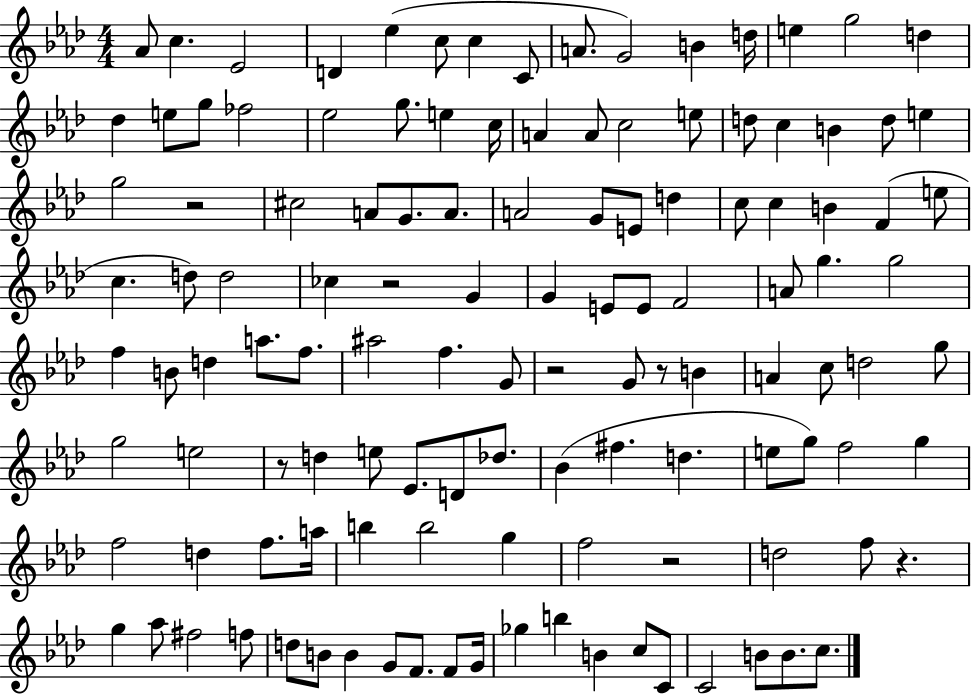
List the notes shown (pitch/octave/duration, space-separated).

Ab4/e C5/q. Eb4/h D4/q Eb5/q C5/e C5/q C4/e A4/e. G4/h B4/q D5/s E5/q G5/h D5/q Db5/q E5/e G5/e Fb5/h Eb5/h G5/e. E5/q C5/s A4/q A4/e C5/h E5/e D5/e C5/q B4/q D5/e E5/q G5/h R/h C#5/h A4/e G4/e. A4/e. A4/h G4/e E4/e D5/q C5/e C5/q B4/q F4/q E5/e C5/q. D5/e D5/h Cb5/q R/h G4/q G4/q E4/e E4/e F4/h A4/e G5/q. G5/h F5/q B4/e D5/q A5/e. F5/e. A#5/h F5/q. G4/e R/h G4/e R/e B4/q A4/q C5/e D5/h G5/e G5/h E5/h R/e D5/q E5/e Eb4/e. D4/e Db5/e. Bb4/q F#5/q. D5/q. E5/e G5/e F5/h G5/q F5/h D5/q F5/e. A5/s B5/q B5/h G5/q F5/h R/h D5/h F5/e R/q. G5/q Ab5/e F#5/h F5/e D5/e B4/e B4/q G4/e F4/e. F4/e G4/s Gb5/q B5/q B4/q C5/e C4/e C4/h B4/e B4/e. C5/e.